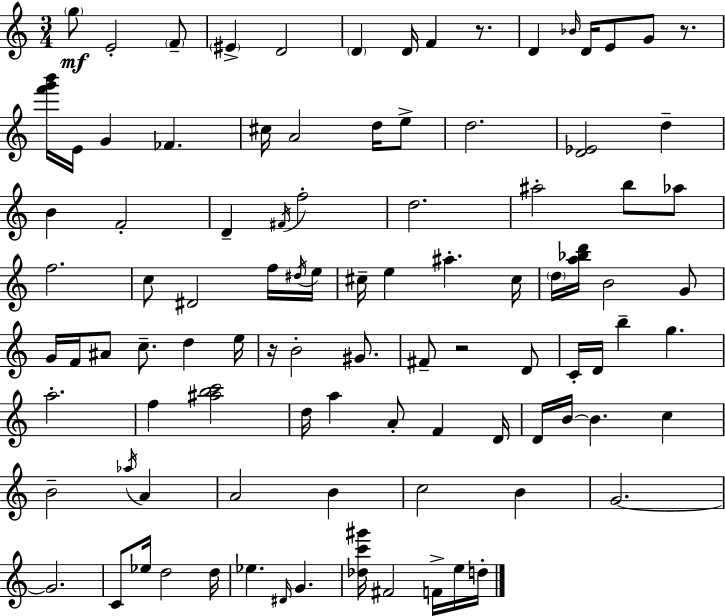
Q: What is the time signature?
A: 3/4